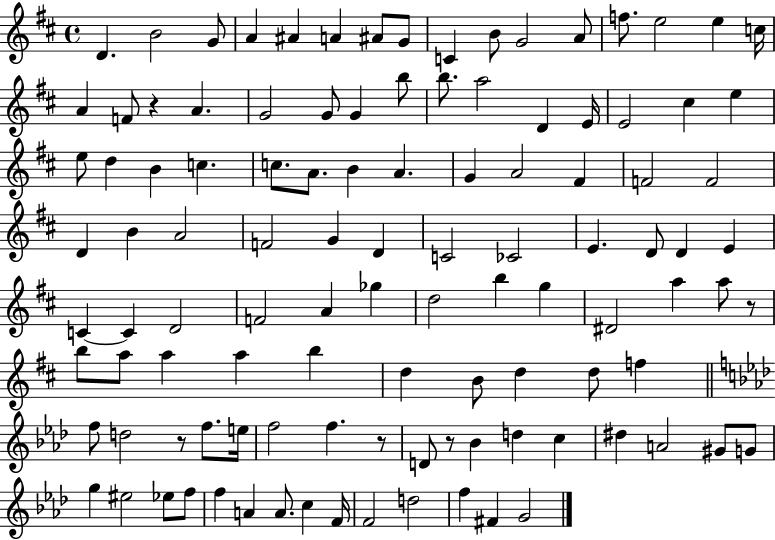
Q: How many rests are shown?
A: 5